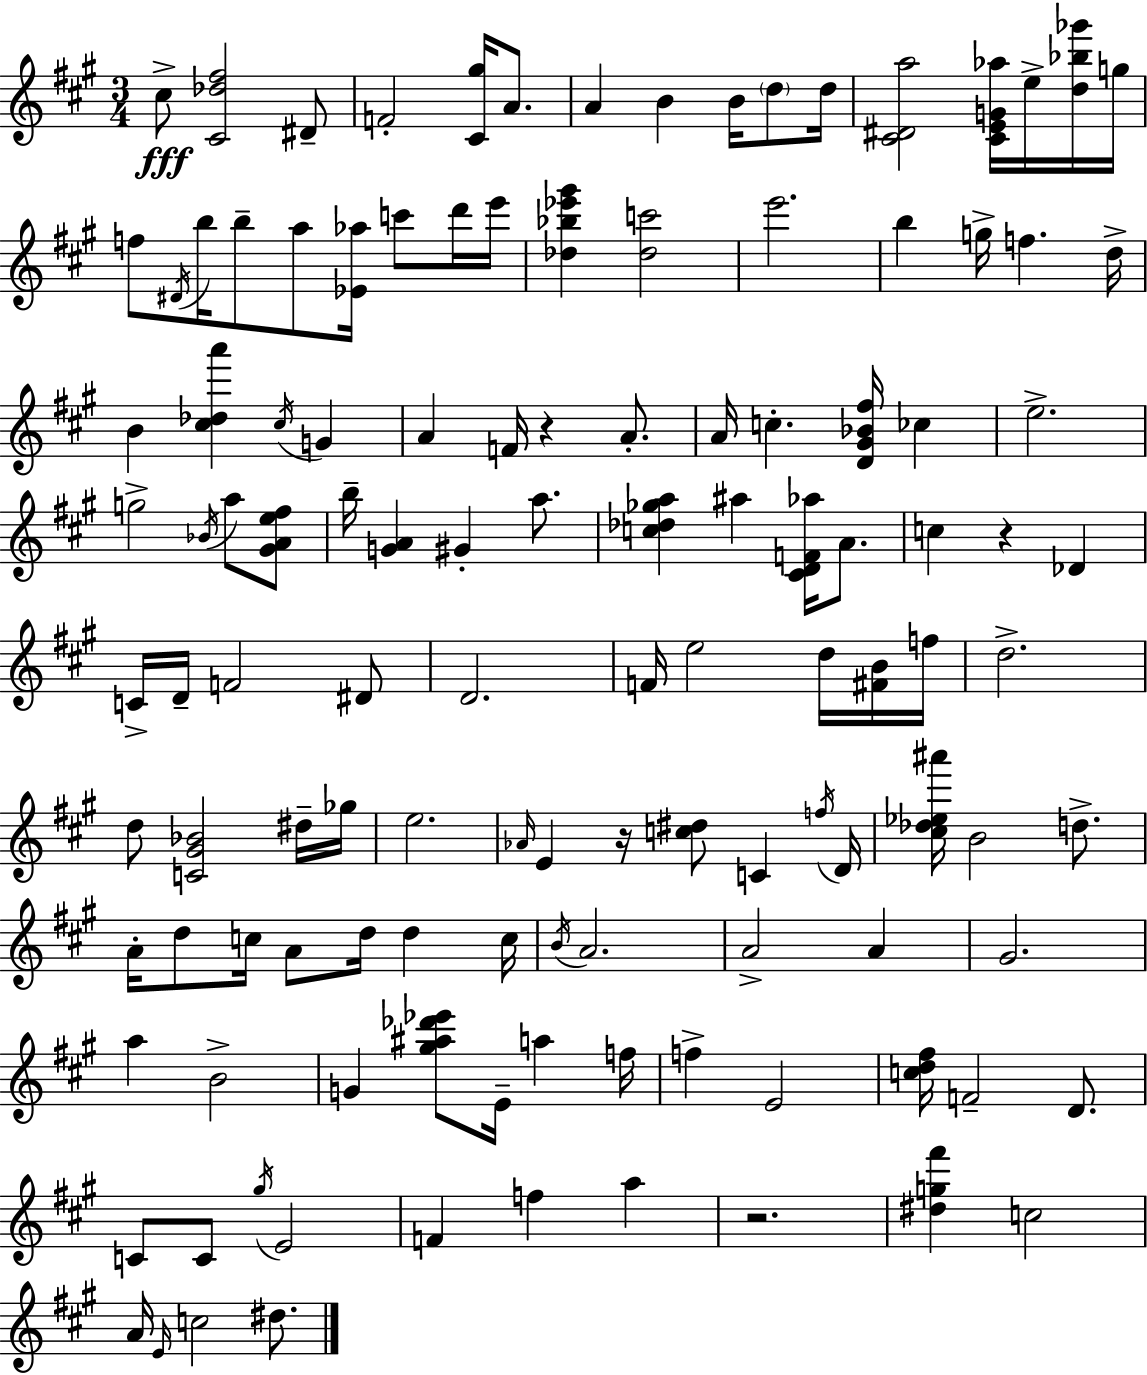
C#5/e [C#4,Db5,F#5]/h D#4/e F4/h [C#4,G#5]/s A4/e. A4/q B4/q B4/s D5/e D5/s [C#4,D#4,A5]/h [C#4,E4,G4,Ab5]/s E5/s [D5,Bb5,Gb6]/s G5/s F5/e {D#4/s} B5/s B5/e A5/e [Eb4,Ab5]/s C6/e D6/s E6/s [Db5,Bb5,Eb6,G#6]/q [Db5,C6]/h E6/h. B5/q G5/s F5/q. D5/s B4/q [C#5,Db5,A6]/q {C#5/s} G4/q A4/q F4/s R/q A4/e. A4/s C5/q. [D4,G#4,Bb4,F#5]/s Cb5/q E5/h. G5/h {Bb4/s} A5/e [G#4,A4,E5,F#5]/e B5/s [G4,A4]/q G#4/q A5/e. [C5,Db5,Gb5,A5]/q A#5/q [C#4,D4,F4,Ab5]/s A4/e. C5/q R/q Db4/q C4/s D4/s F4/h D#4/e D4/h. F4/s E5/h D5/s [F#4,B4]/s F5/s D5/h. D5/e [C4,G#4,Bb4]/h D#5/s Gb5/s E5/h. {Ab4/s} E4/q R/s [C5,D#5]/e C4/q {F5/s} D4/s [C#5,Db5,Eb5,A#6]/s B4/h D5/e. A4/s D5/e C5/s A4/e D5/s D5/q C5/s {B4/s} A4/h. A4/h A4/q G#4/h. A5/q B4/h G4/q [G#5,A#5,Db6,Eb6]/e E4/s A5/q F5/s F5/q E4/h [C5,D5,F#5]/s F4/h D4/e. C4/e C4/e {G#5/s} E4/h F4/q F5/q A5/q R/h. [D#5,G5,F#6]/q C5/h A4/s {E4/s} C5/h D#5/e.